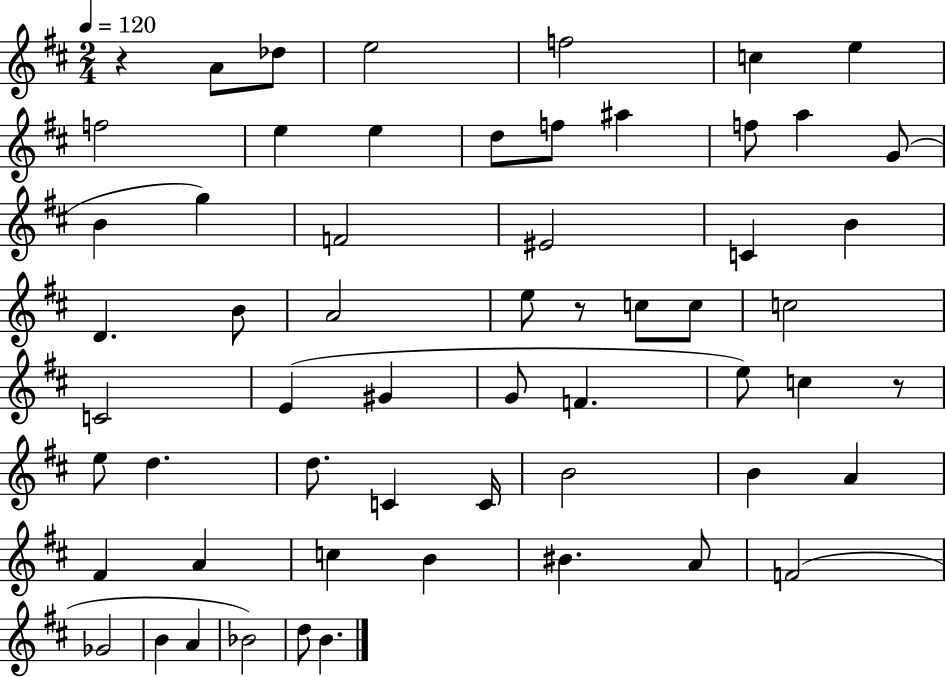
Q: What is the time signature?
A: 2/4